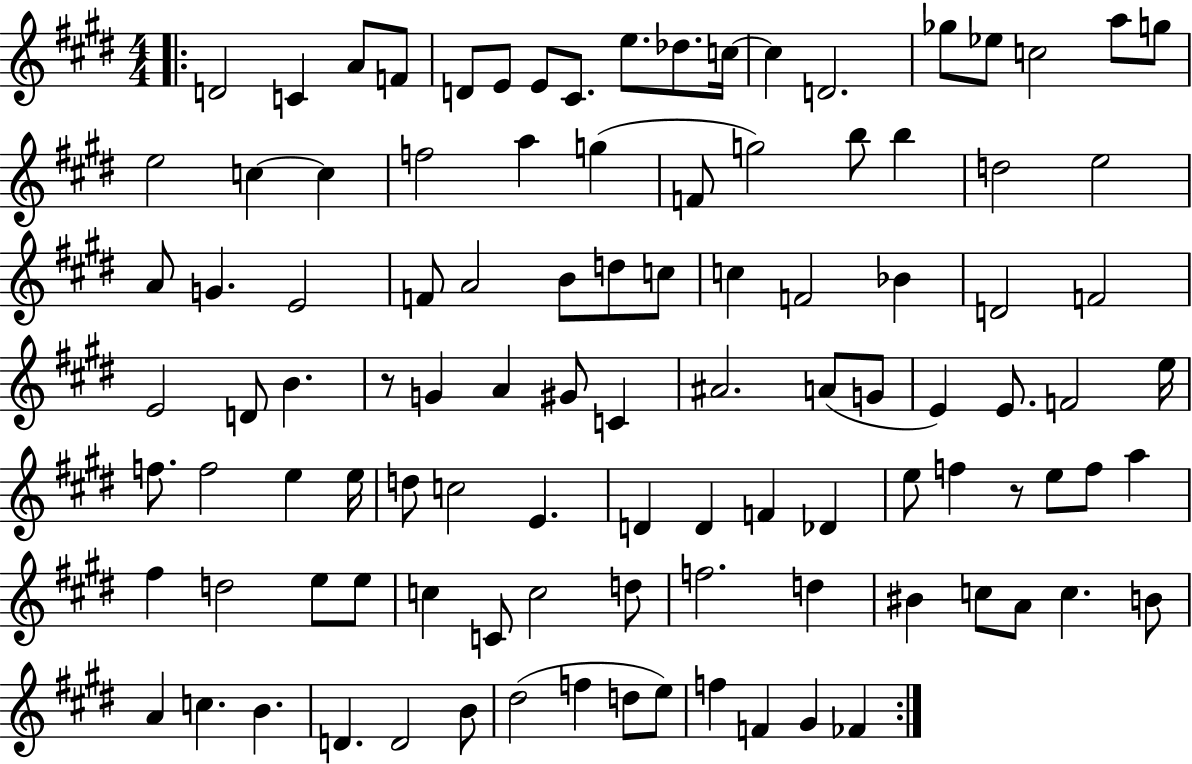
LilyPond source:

{
  \clef treble
  \numericTimeSignature
  \time 4/4
  \key e \major
  \repeat volta 2 { \bar ".|:" d'2 c'4 a'8 f'8 | d'8 e'8 e'8 cis'8. e''8. des''8. c''16~ | c''4 d'2. | ges''8 ees''8 c''2 a''8 g''8 | \break e''2 c''4~ c''4 | f''2 a''4 g''4( | f'8 g''2) b''8 b''4 | d''2 e''2 | \break a'8 g'4. e'2 | f'8 a'2 b'8 d''8 c''8 | c''4 f'2 bes'4 | d'2 f'2 | \break e'2 d'8 b'4. | r8 g'4 a'4 gis'8 c'4 | ais'2. a'8( g'8 | e'4) e'8. f'2 e''16 | \break f''8. f''2 e''4 e''16 | d''8 c''2 e'4. | d'4 d'4 f'4 des'4 | e''8 f''4 r8 e''8 f''8 a''4 | \break fis''4 d''2 e''8 e''8 | c''4 c'8 c''2 d''8 | f''2. d''4 | bis'4 c''8 a'8 c''4. b'8 | \break a'4 c''4. b'4. | d'4. d'2 b'8 | dis''2( f''4 d''8 e''8) | f''4 f'4 gis'4 fes'4 | \break }
}